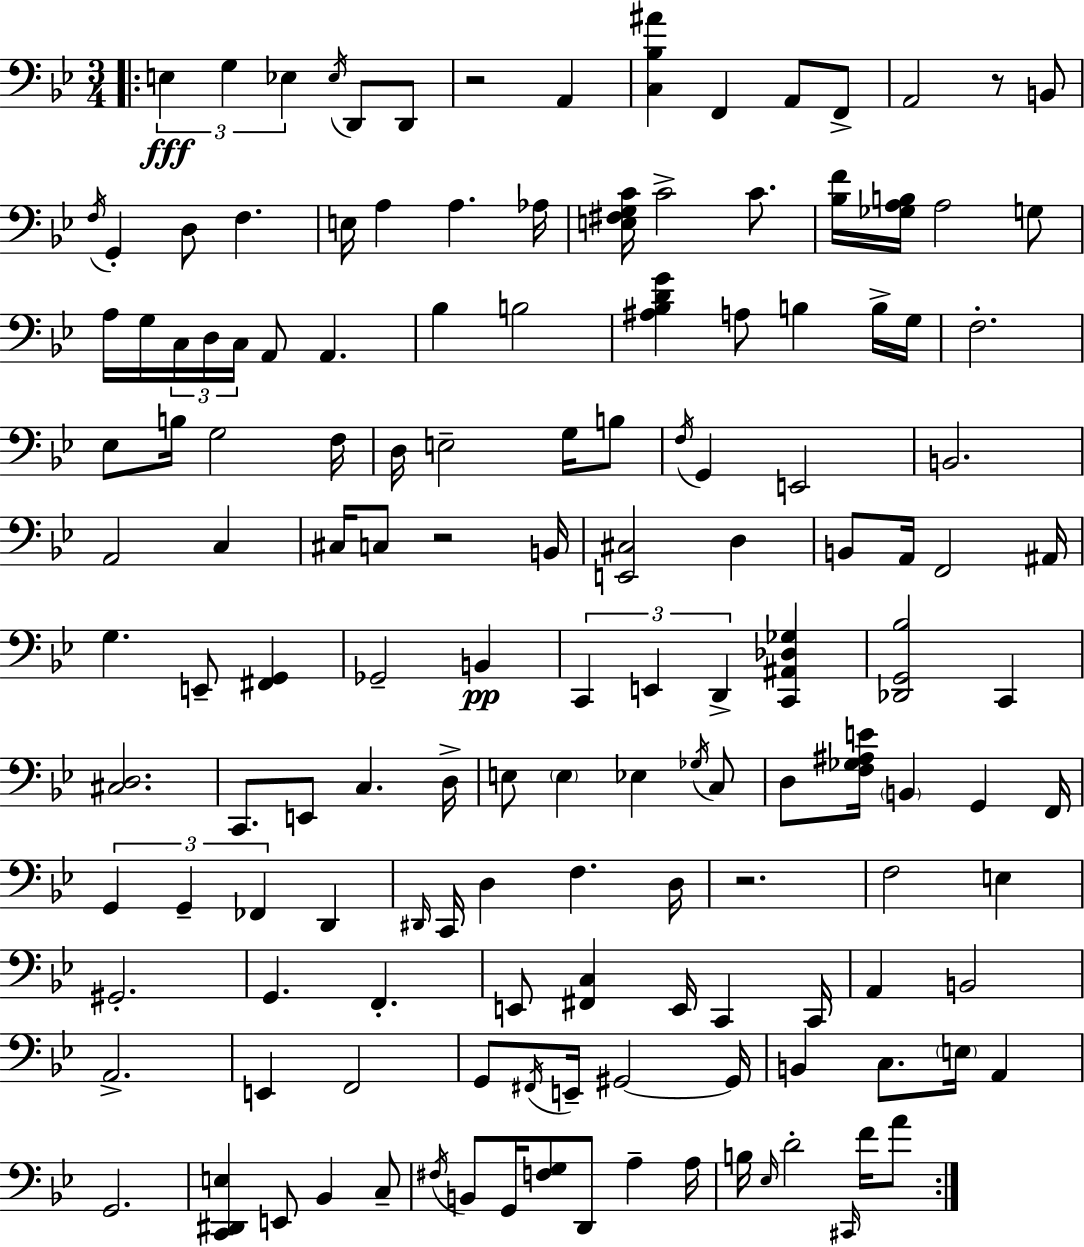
X:1
T:
M:3/4
L:1/8
K:Bb clef=bass
|: (3!fff!=E,2 G,2 _E,2 {/_E,/2} D,, D,, | z4 A,,2 | [C,B,^A]2 F,,2 =A,, !accent!F,, | A,,4 z =B,, |
{/F,/2} .G,,2 D, F,3 | =E,/2 A,2 A,3 _A,/2 | [=E,^F,G,C]/2 !accent!C4 C3/2 | [B,F]/2 [_G,A,=B,]/2 A,4 =G, |
A,/2 G,/2 (3C,/2 D,/2 C,/2 A,, A,,3 | B,2 =B,4 | [^A,B,DG]2 =A, =B,2 !accent!=B,/2 G,/2 | .F,6 |
E, =B,/2 G,4 F,/2 | D,/2 !tenuto!=E,4 G,/2 =B, | {/F,/2} G,,2 =E,,4 | =B,,6 |
A,,4 C,2 | ^C,/2 =C, z4 =B,,/2 | [=E,,^C,]4 D,2 | =B,, A,,/2 F,,4 ^A,,/2 |
G,3 !tenuto!=E,, [^F,,G,,]2 | !tenuto!_G,,4 !pp!=B,,2 | (3C,,2 =E,,2 !accent!D,,2 [C,,^A,,_D,_G,]2 | [_D,,G,,B,]4 C,,2 |
[^C,D,]6 | C,,3/2 =E,, C,3 !accent!D,/2 | =E, =E,2 _E,2 {/_G,/2} C, | D, [F,_G,^A,=E]/2 =B,,2 =G,,2 F,,/2 |
(3G,,2 !tenuto!G,,2 _F,,2 D,,2 | {^D,,/2} C,,/2 =D,2 F,3 =D,/2 | z6 | F,4 =E,2 |
.^G,,6 | G,,3 .F,,3 | =E,, [^F,,C,]2 =E,,/2 C,,2 C,,/2 | A,,2 =B,,4 |
!accent!A,,6 | =E,,2 F,,4 | G,, {/^F,,/2} !tenuto!=E,,/2 ^G,,4- ^G,,/2 | =B,,2 C,3/2 =E,/2 A,,2 |
G,,6 | [C,,^D,,=E,]2 =E,, B,,2 !tenuto!C, | {/^F,/2} =B,, G,,/2 [=F,G,] D,, !tenuto!A,2 A,/2 | =B,/2 {E,/2} .D4 {^C,,/2} F/2 A :|